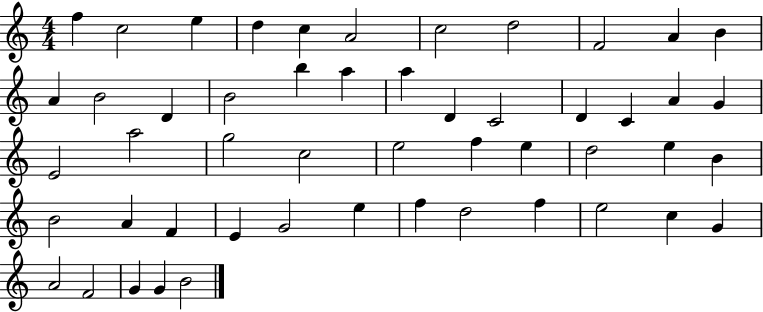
X:1
T:
M:4/4
L:1/8
K:C
f2 c4 e2 | d2 c2 A4 | c4 d4 | F4 A2 B2 |
A2 B4 D2 | B4 b2 a2 | a2 D2 C4 | D2 C2 A2 G2 |
E4 a4 | g4 c4 | e4 f2 e2 | d4 e2 B2 |
B4 A2 F2 | E2 G4 e2 | f2 d4 f2 | e4 c2 G2 |
A4 F4 | G2 G2 B4 |]